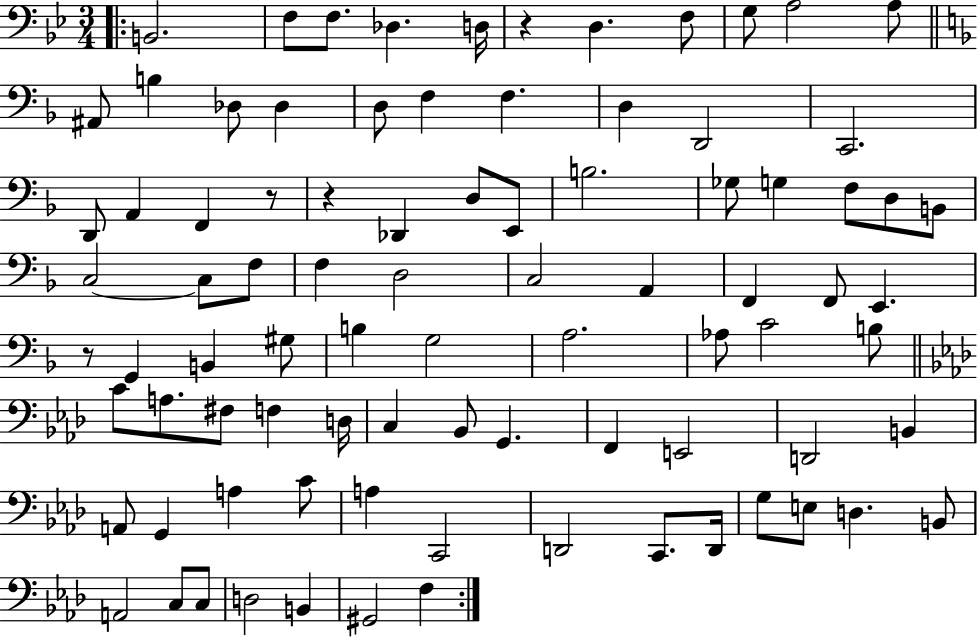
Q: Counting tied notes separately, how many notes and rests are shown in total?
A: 87